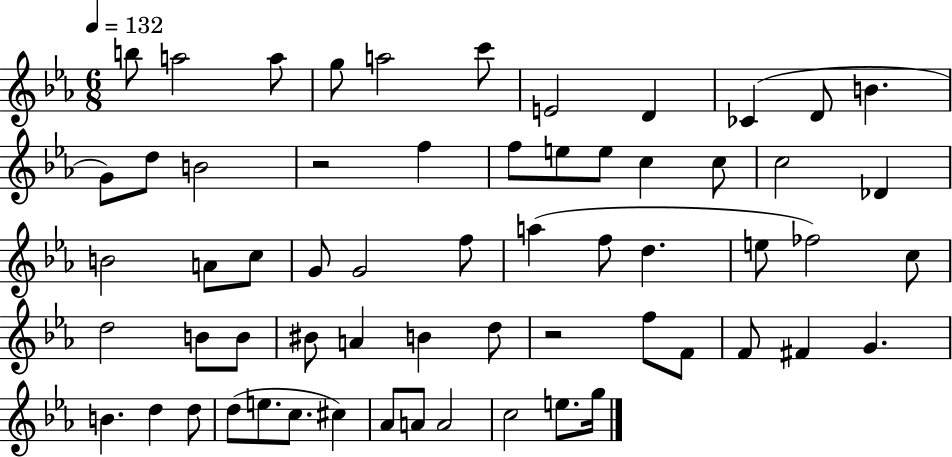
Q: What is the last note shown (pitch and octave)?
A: G5